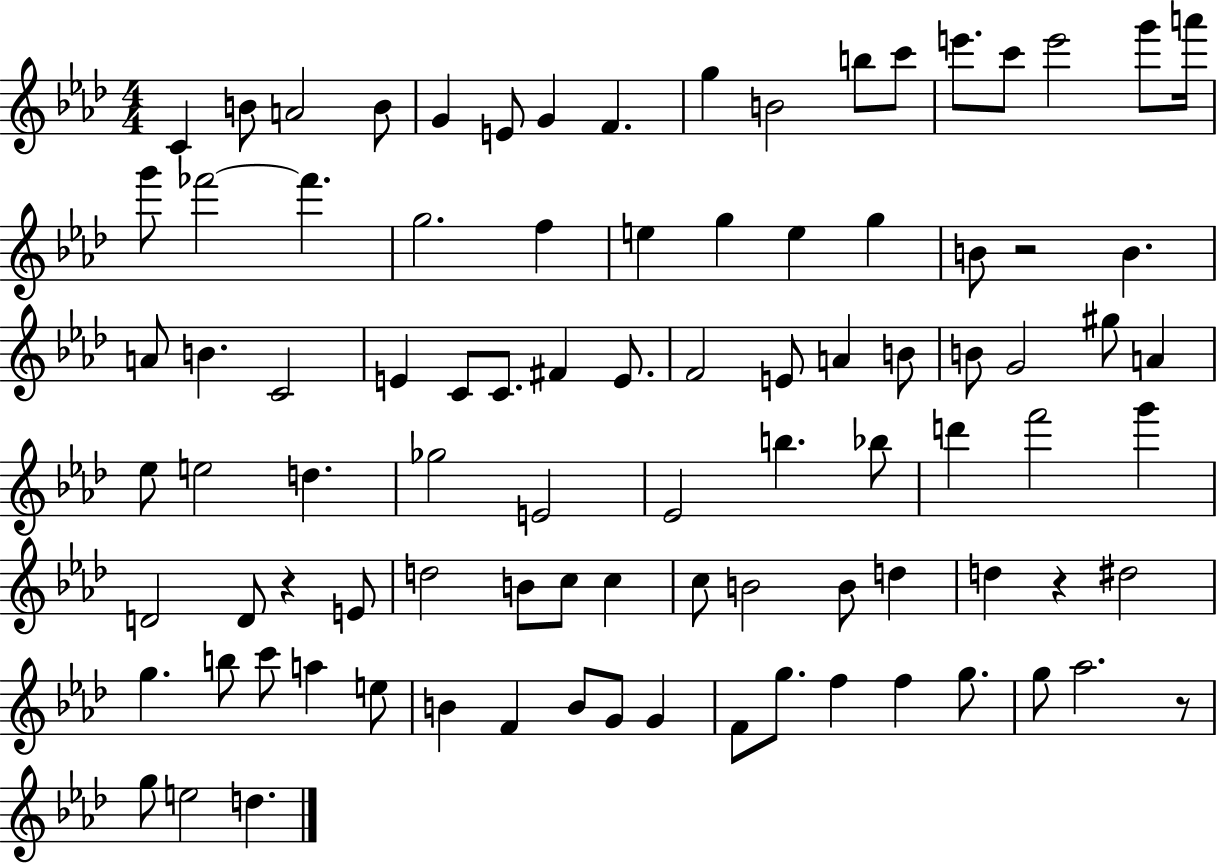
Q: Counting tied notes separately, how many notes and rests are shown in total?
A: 92